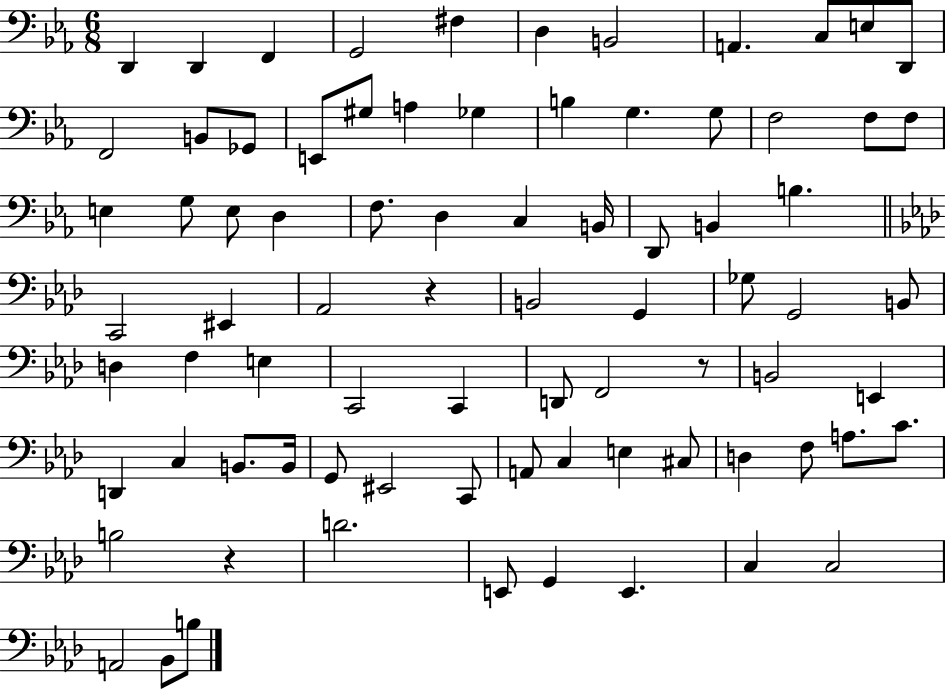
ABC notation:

X:1
T:
M:6/8
L:1/8
K:Eb clef=bass
D,,2 D,,2 F,,2 | G,,4 ^F,2 | D,2 =B,,4 | =A,,3 C, =E, D,, |
F,,4 =B,, _G,, | =E,, ^G, =A,2 _G,2 | =B,2 G,3 G, | F,4 F, F, |
=E,2 G, =E, D,2 | F,3/2 D,2 C,2 =B,,/2 | D,, =B,,2 =B,3 ||
K:Ab clef=bass
C,,4 ^E,,2 | A,,4 z2 | =B,,4 G,,2 | _G, =G,,4 =B,, |
=D,2 F,2 =E,2 | C,,4 C,,2 | =D,, F,,4 z | =B,,4 =E,,2 |
=D,,2 C,2 =B,,3/2 =B,,/2 | G,, ^E,,4 C,, | =A,, C,2 =E,2 ^C, | =D,2 F, =A,3/2 C3/2 |
=B,4 z2 | =D6 | =E,, G,,2 =E,,3 | C,2 C,4 |
=A,,4 B,, =B, |]